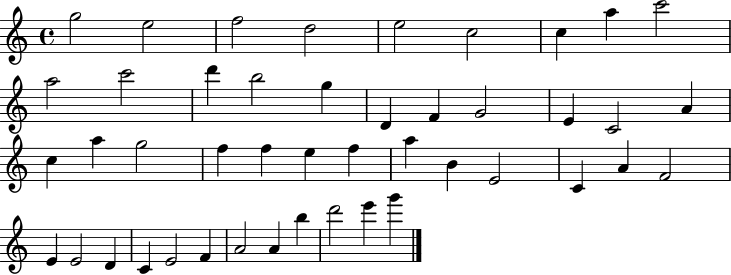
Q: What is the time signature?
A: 4/4